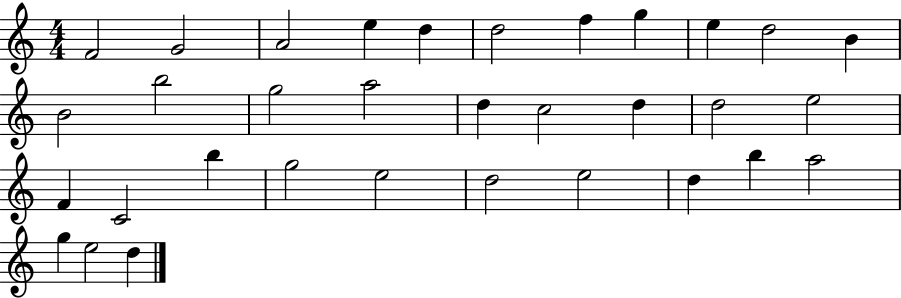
F4/h G4/h A4/h E5/q D5/q D5/h F5/q G5/q E5/q D5/h B4/q B4/h B5/h G5/h A5/h D5/q C5/h D5/q D5/h E5/h F4/q C4/h B5/q G5/h E5/h D5/h E5/h D5/q B5/q A5/h G5/q E5/h D5/q